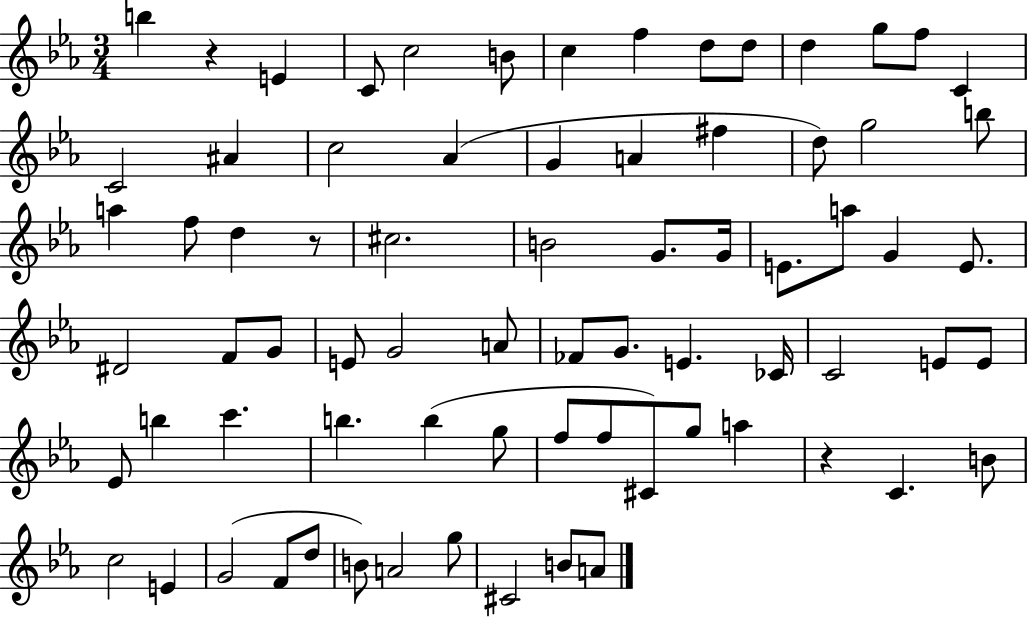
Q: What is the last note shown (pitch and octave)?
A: A4